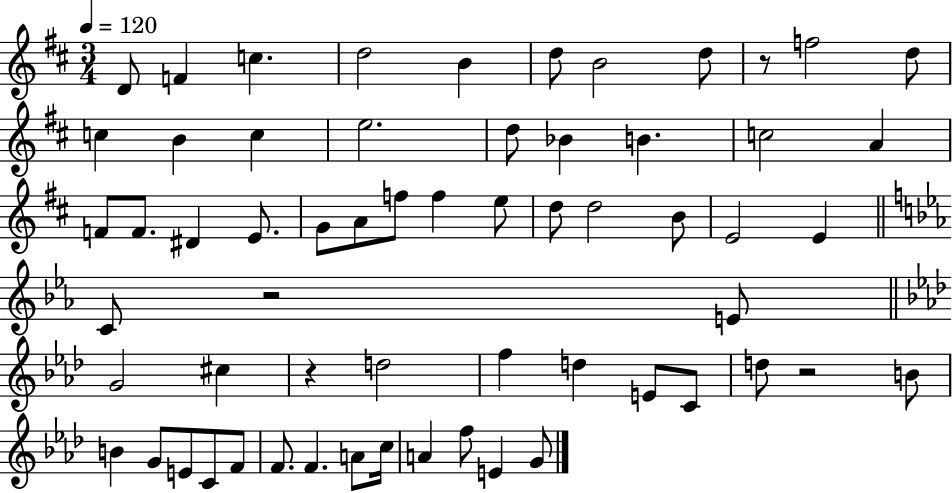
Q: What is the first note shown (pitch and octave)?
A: D4